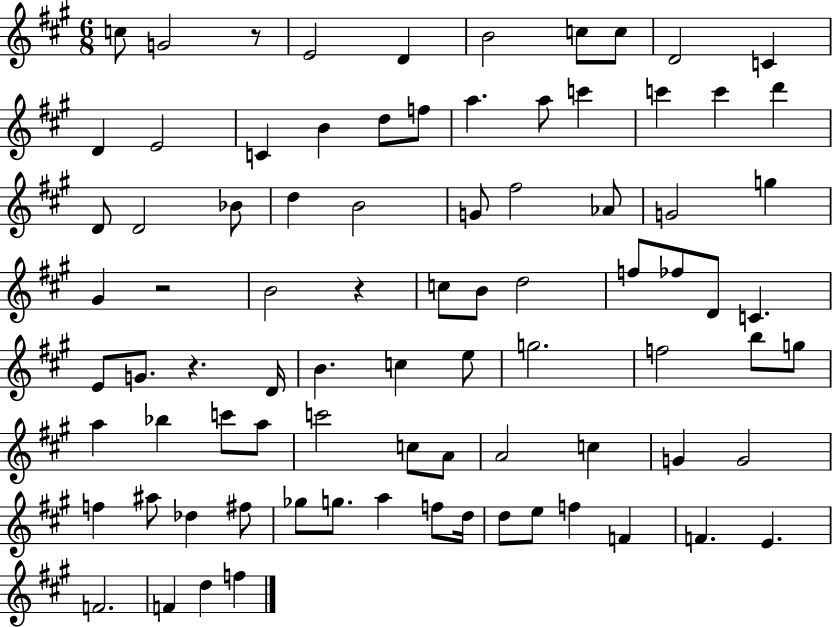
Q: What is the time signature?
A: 6/8